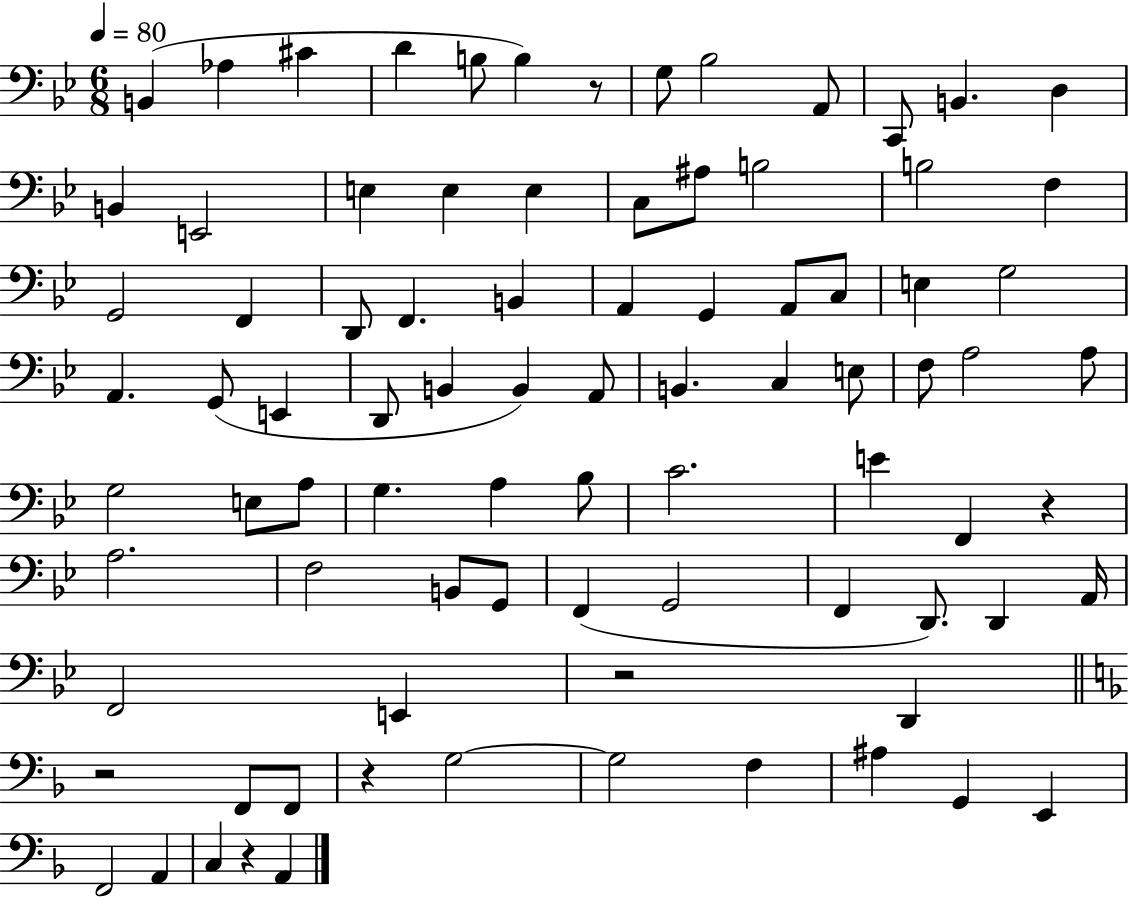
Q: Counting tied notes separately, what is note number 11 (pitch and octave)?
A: B2